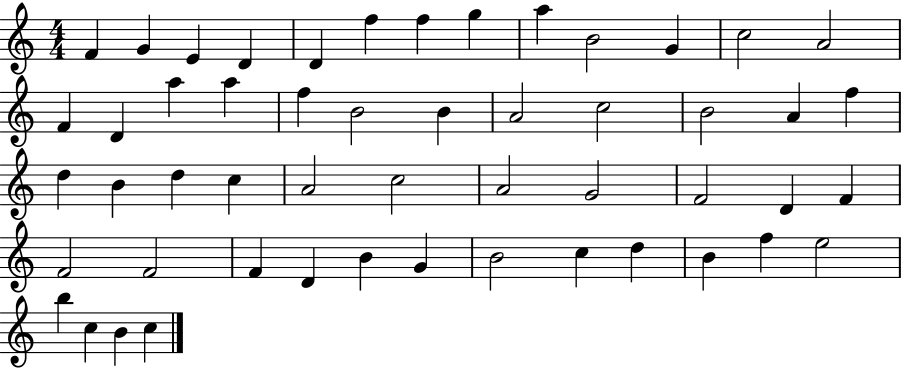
X:1
T:
M:4/4
L:1/8
K:C
F2 G2 E2 D2 | D2 f2 f2 g2 | a2 B4 G2 | c4 A4 |
F2 D2 a2 a2 | f2 B4 B2 | A4 c4 | B4 A2 f2 |
d2 B2 d2 c2 | A4 c4 | A4 G4 | F4 D2 F2 |
F4 F4 | F2 D2 B2 G2 | B4 c2 d2 | B2 f2 e4 |
b2 c2 B2 c2 |]